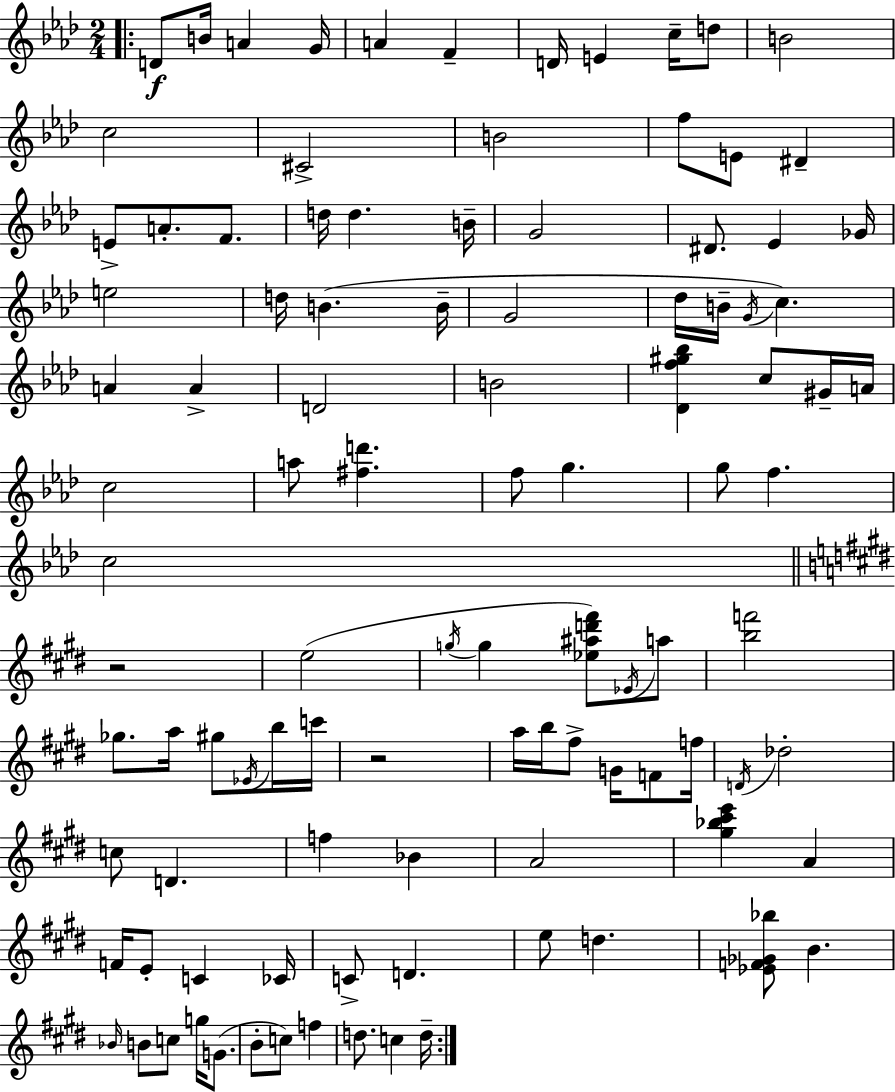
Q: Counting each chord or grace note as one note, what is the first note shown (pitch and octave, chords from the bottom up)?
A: D4